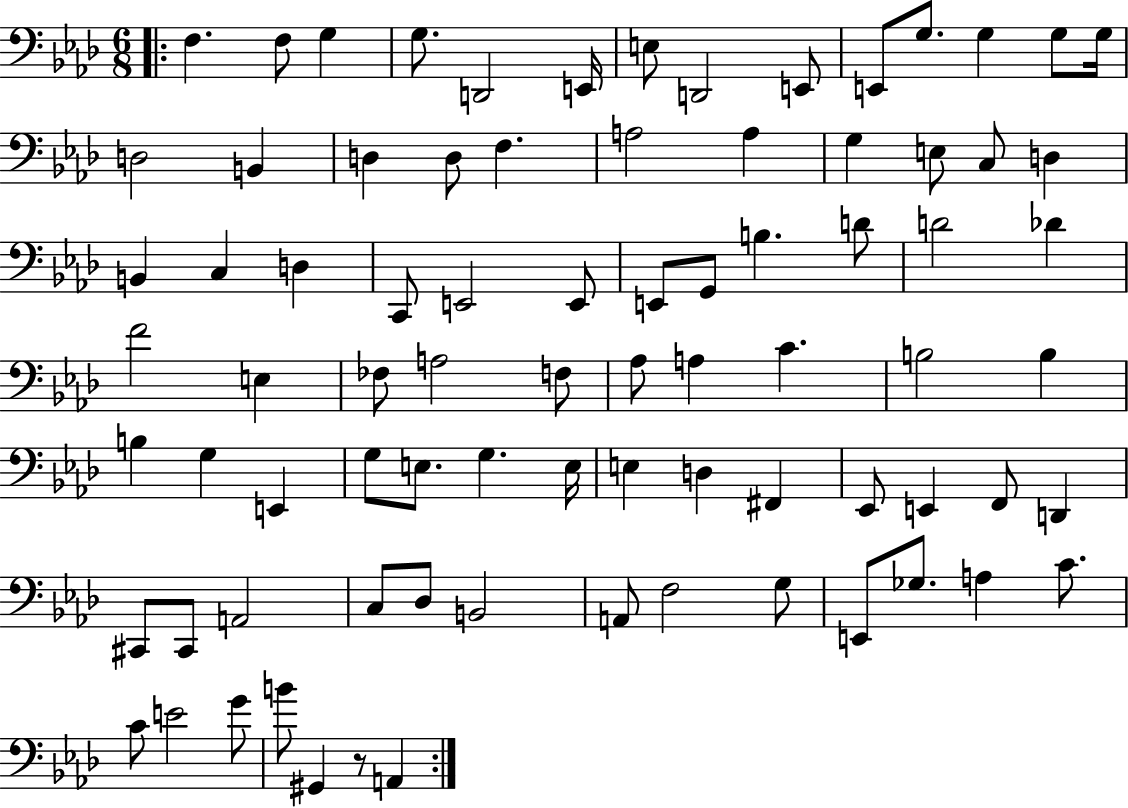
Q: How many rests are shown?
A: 1